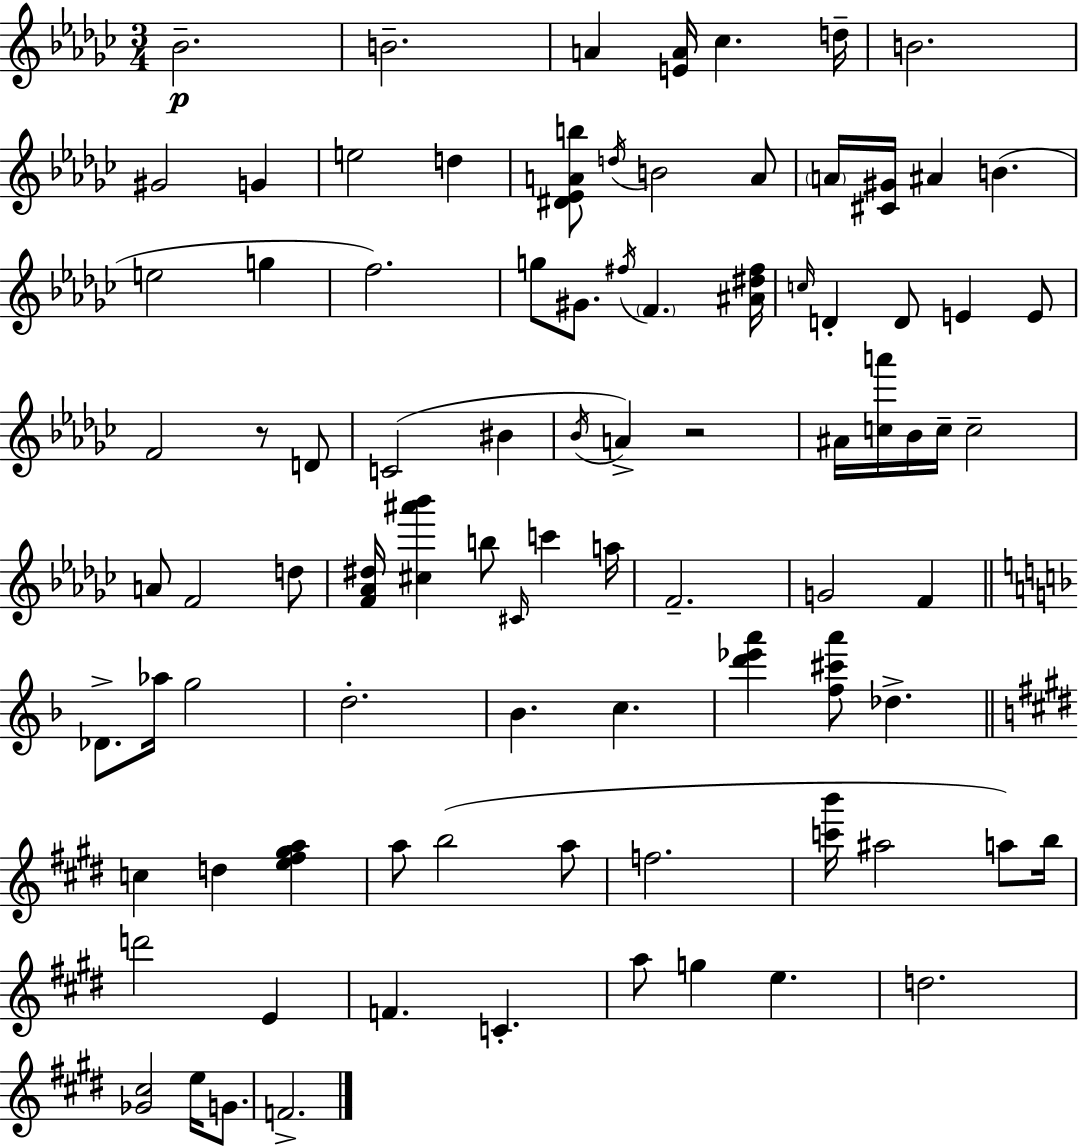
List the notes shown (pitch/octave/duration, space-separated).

Bb4/h. B4/h. A4/q [E4,A4]/s Cb5/q. D5/s B4/h. G#4/h G4/q E5/h D5/q [D#4,Eb4,A4,B5]/e {D5/s} B4/h A4/e A4/s [C#4,G#4]/s A#4/q B4/q. E5/h G5/q F5/h. G5/e G#4/e. {F#5/s} F4/q. [A#4,D#5,F#5]/s {C5/s} D4/q D4/e E4/q E4/e F4/h R/e D4/e C4/h B#4/q {Bb4/s} A4/q R/h A#4/s [C5,A6]/s Bb4/s C5/s C5/h A4/e F4/h D5/e [F4,Ab4,D#5]/s [C#5,A#6,Bb6]/q B5/e {C#4/s} C6/q A5/s F4/h. G4/h F4/q Db4/e. Ab5/s G5/h D5/h. Bb4/q. C5/q. [D6,Eb6,A6]/q [F5,C#6,A6]/e Db5/q. C5/q D5/q [E5,F#5,G#5,A5]/q A5/e B5/h A5/e F5/h. [C6,B6]/s A#5/h A5/e B5/s D6/h E4/q F4/q. C4/q. A5/e G5/q E5/q. D5/h. [Gb4,C#5]/h E5/s G4/e. F4/h.